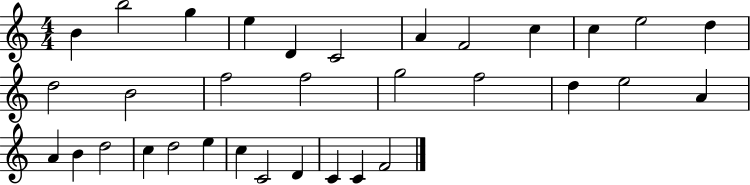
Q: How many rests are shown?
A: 0